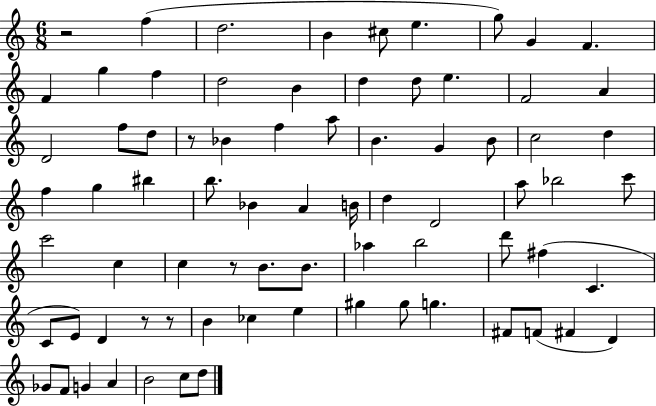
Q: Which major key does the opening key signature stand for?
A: C major